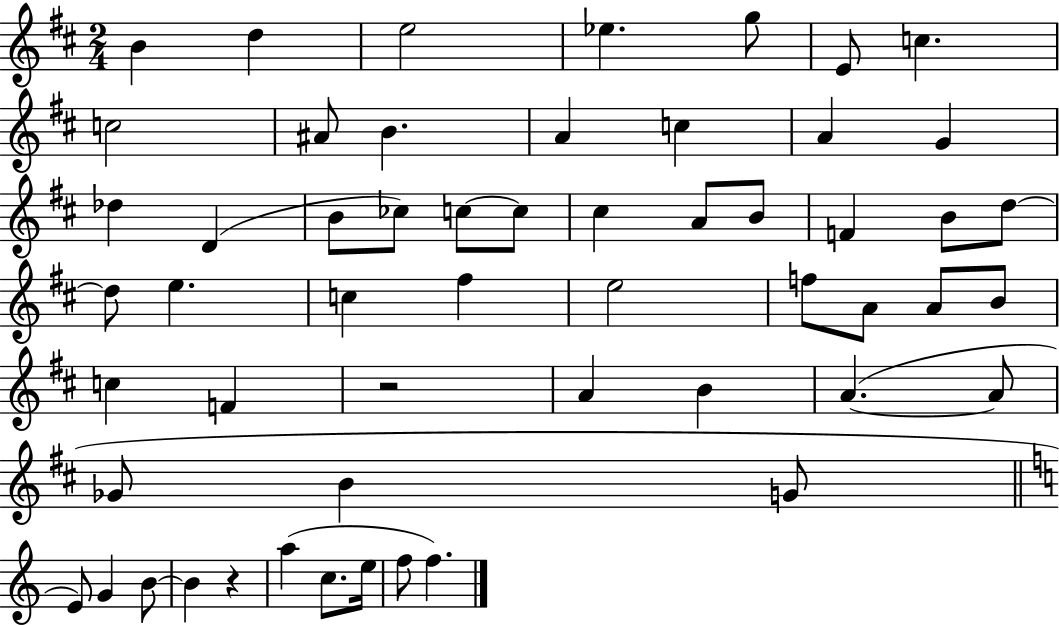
{
  \clef treble
  \numericTimeSignature
  \time 2/4
  \key d \major
  b'4 d''4 | e''2 | ees''4. g''8 | e'8 c''4. | \break c''2 | ais'8 b'4. | a'4 c''4 | a'4 g'4 | \break des''4 d'4( | b'8 ces''8) c''8~ c''8 | cis''4 a'8 b'8 | f'4 b'8 d''8~ | \break d''8 e''4. | c''4 fis''4 | e''2 | f''8 a'8 a'8 b'8 | \break c''4 f'4 | r2 | a'4 b'4 | a'4.~( a'8 | \break ges'8 b'4 g'8 | \bar "||" \break \key c \major e'8) g'4 b'8~ | b'4 r4 | a''4( c''8. e''16 | f''8 f''4.) | \break \bar "|."
}